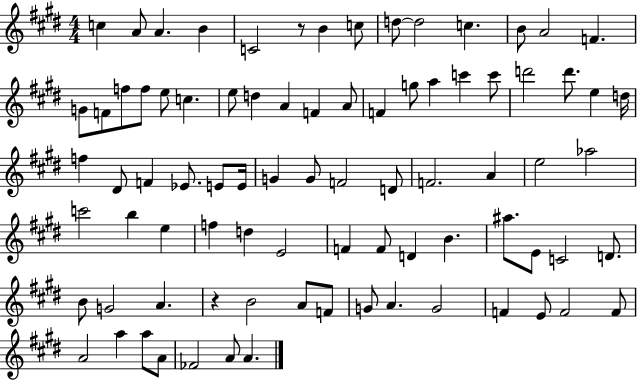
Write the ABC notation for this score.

X:1
T:
M:4/4
L:1/8
K:E
=c2 A A3 B2 | =C4 z B2 =c | =d- =d4 =c3 | B A4 =F3 |
=G =F =f =f e =c3 | e =d2 A2 =F2 A | =F2 =g a2 =c'2 =c' | =d'4 =d'3/2 e2 =d/2 |
=f2 D =F2 _E3/2 =E =E/2 | =G2 =G =F4 =D | =F6 A2 | e4 _a4 |
=c'4 b2 e2 | =f2 =d2 E4 | =F2 =F =D2 B3 | ^a3/2 E =C4 =D3/2 |
B =G4 A3 | z2 B4 A =F | =G A3 =G4 | =F2 E =F4 =F |
A4 a2 a A | _F4 A A3 |]